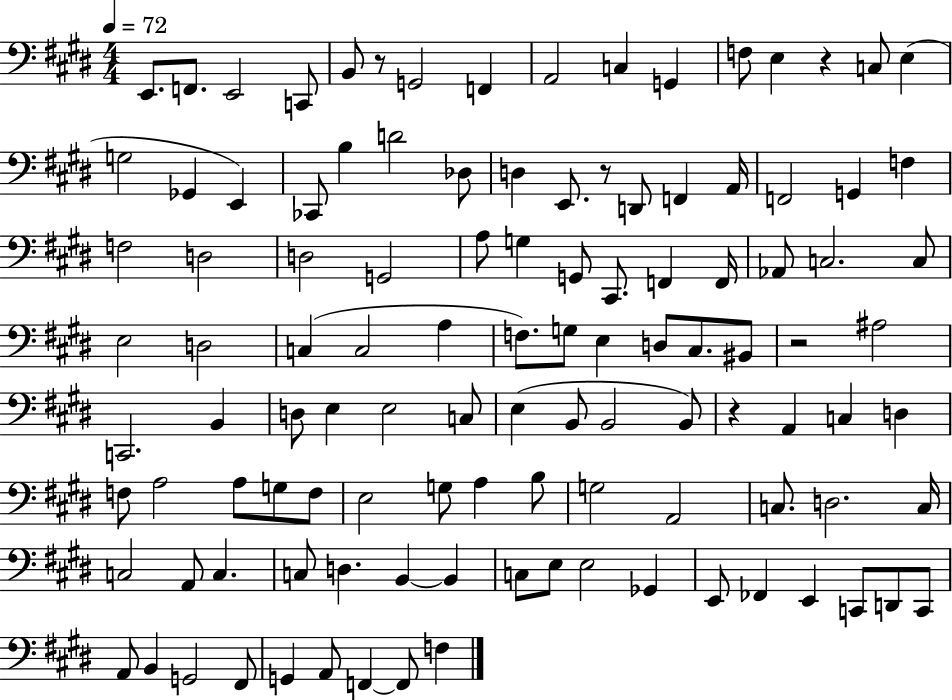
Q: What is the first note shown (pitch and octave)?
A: E2